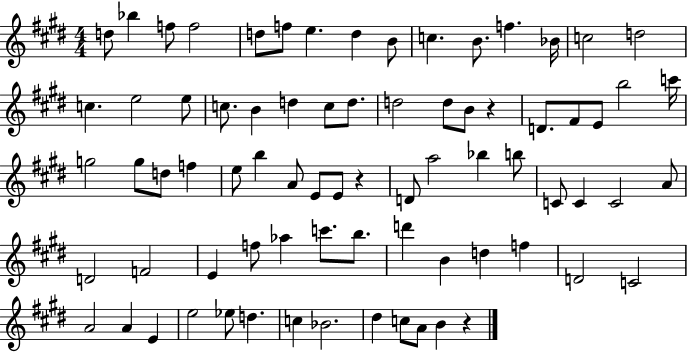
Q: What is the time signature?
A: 4/4